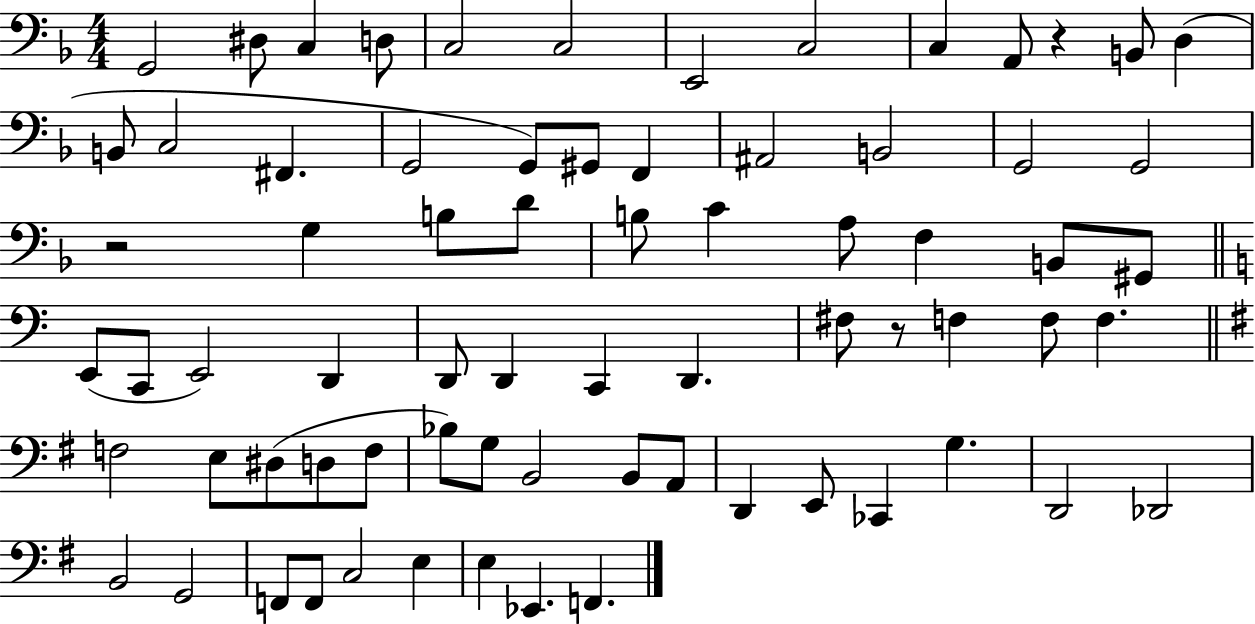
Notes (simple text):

G2/h D#3/e C3/q D3/e C3/h C3/h E2/h C3/h C3/q A2/e R/q B2/e D3/q B2/e C3/h F#2/q. G2/h G2/e G#2/e F2/q A#2/h B2/h G2/h G2/h R/h G3/q B3/e D4/e B3/e C4/q A3/e F3/q B2/e G#2/e E2/e C2/e E2/h D2/q D2/e D2/q C2/q D2/q. F#3/e R/e F3/q F3/e F3/q. F3/h E3/e D#3/e D3/e F3/e Bb3/e G3/e B2/h B2/e A2/e D2/q E2/e Cb2/q G3/q. D2/h Db2/h B2/h G2/h F2/e F2/e C3/h E3/q E3/q Eb2/q. F2/q.